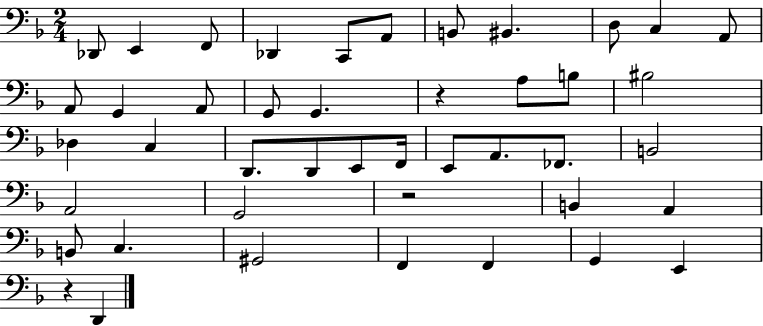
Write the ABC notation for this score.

X:1
T:
M:2/4
L:1/8
K:F clef=bass
_D,, E,,2 F,, | _D,,2 C,, A,, | =B,, ^B,,3 | D, C,2 A,, |
A,, G,,2 A,, | G,, G,,3 | z2 A, =B, | ^B,4 |
_D,2 C,2 | D,,3/2 D,, E,, F,,/2 | E,, A,,3/2 _F,,3/2 | =B,,4 |
A,,4 | G,,4 | z4 | =B,,2 A,,2 |
=B,, C,3 | ^G,,4 | F,,2 F,,2 | G,,2 E,,2 |
z2 D,,2 |]